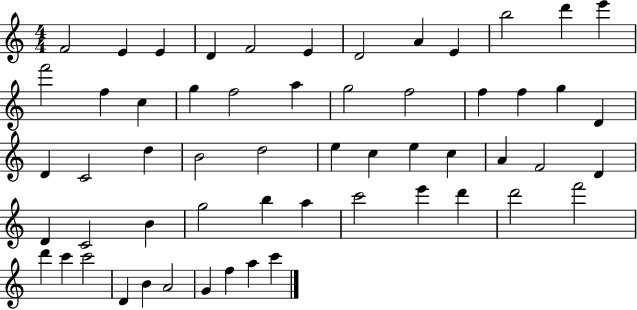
{
  \clef treble
  \numericTimeSignature
  \time 4/4
  \key c \major
  f'2 e'4 e'4 | d'4 f'2 e'4 | d'2 a'4 e'4 | b''2 d'''4 e'''4 | \break f'''2 f''4 c''4 | g''4 f''2 a''4 | g''2 f''2 | f''4 f''4 g''4 d'4 | \break d'4 c'2 d''4 | b'2 d''2 | e''4 c''4 e''4 c''4 | a'4 f'2 d'4 | \break d'4 c'2 b'4 | g''2 b''4 a''4 | c'''2 e'''4 d'''4 | d'''2 f'''2 | \break d'''4 c'''4 c'''2 | d'4 b'4 a'2 | g'4 f''4 a''4 c'''4 | \bar "|."
}